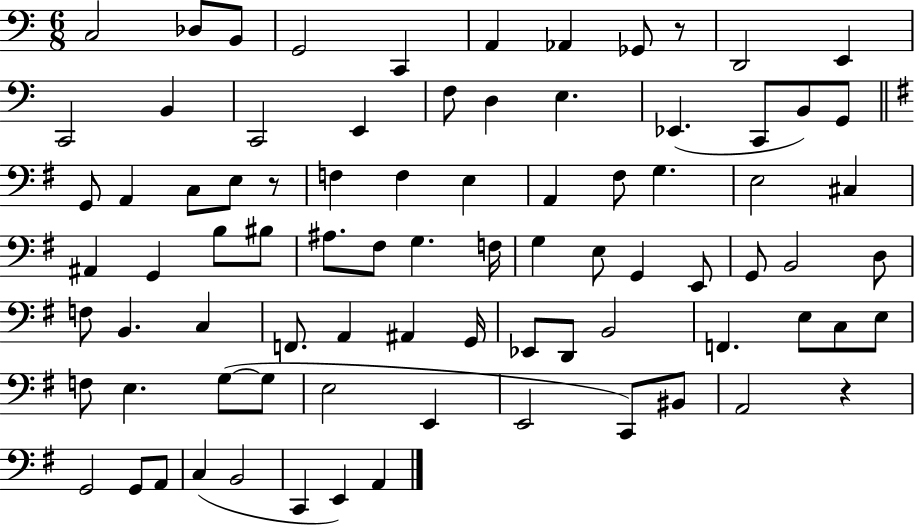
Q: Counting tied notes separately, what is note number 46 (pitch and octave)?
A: G2